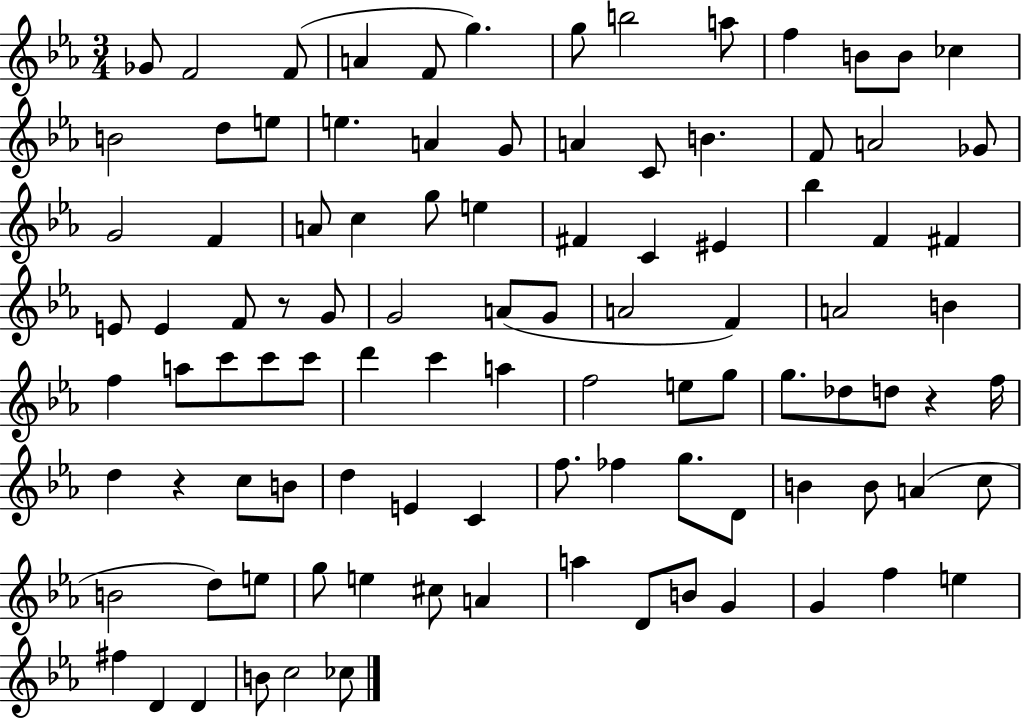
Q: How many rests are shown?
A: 3